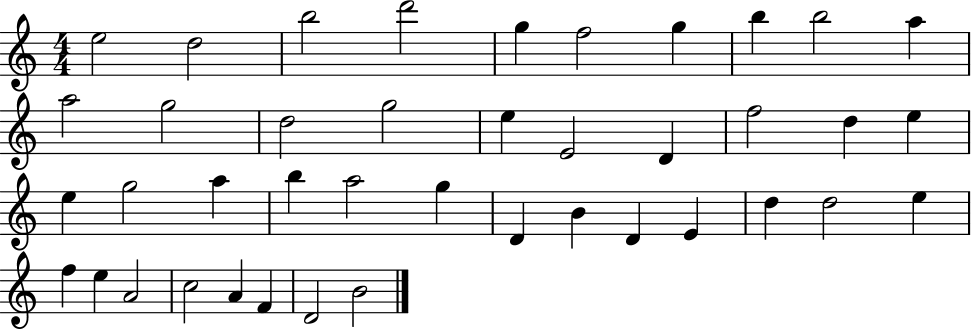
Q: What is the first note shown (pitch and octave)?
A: E5